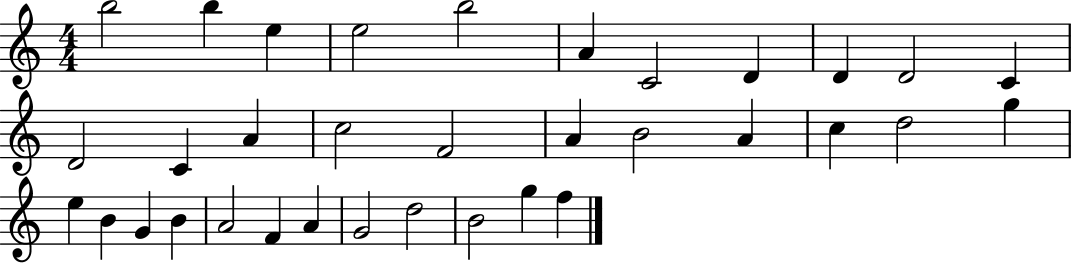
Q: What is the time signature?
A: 4/4